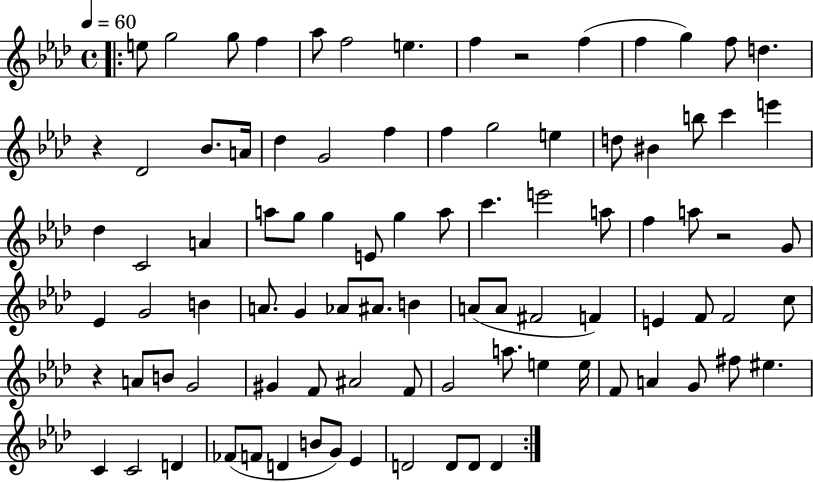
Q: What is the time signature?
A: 4/4